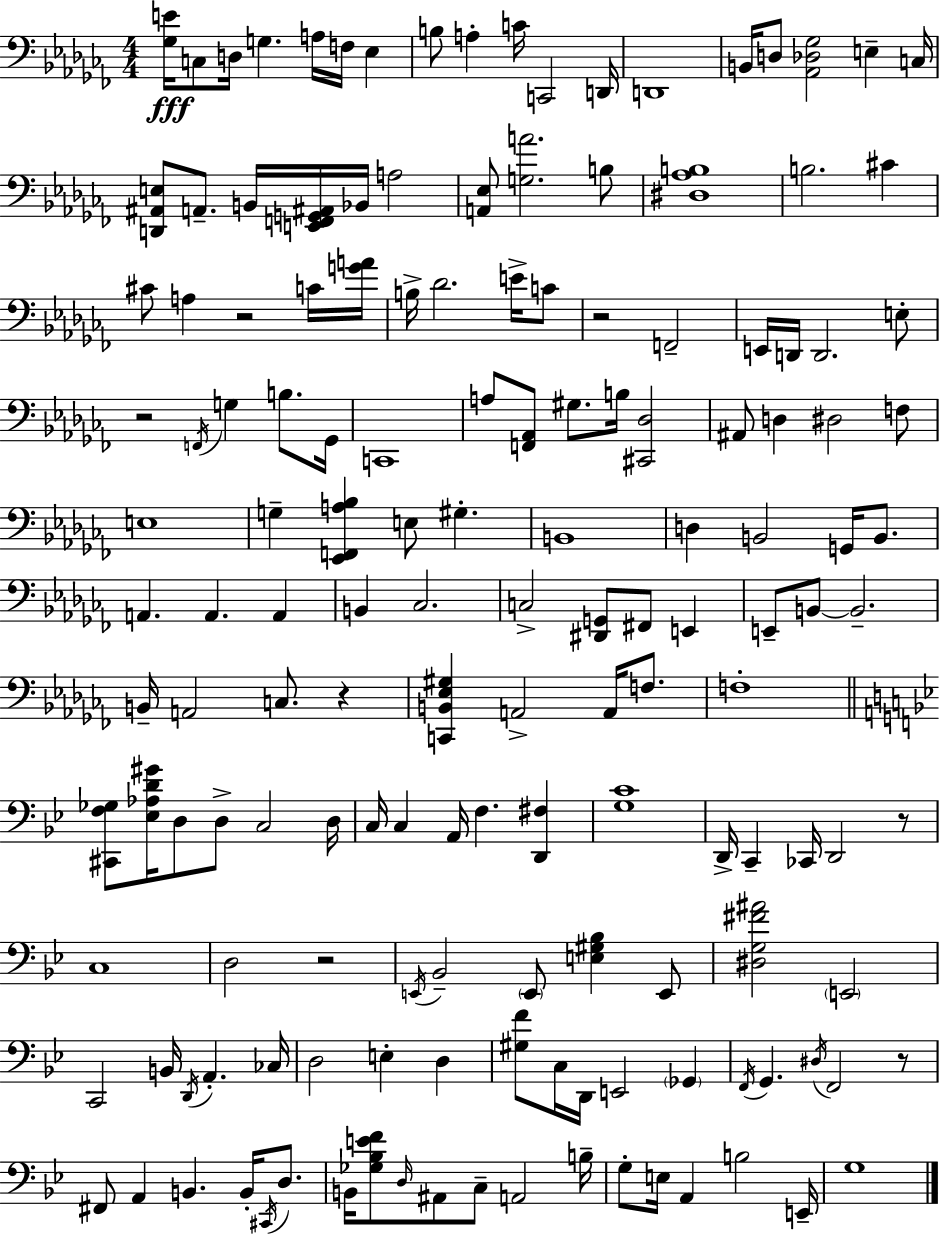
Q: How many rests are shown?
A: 7